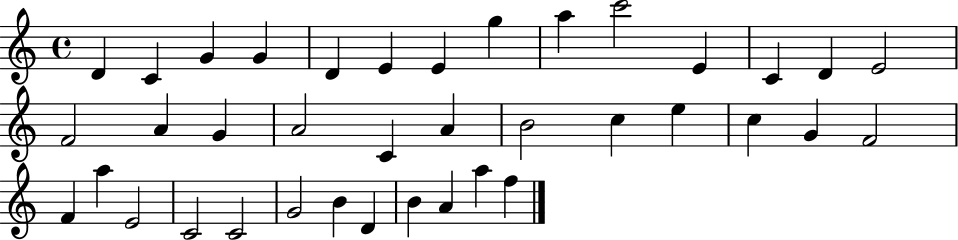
{
  \clef treble
  \time 4/4
  \defaultTimeSignature
  \key c \major
  d'4 c'4 g'4 g'4 | d'4 e'4 e'4 g''4 | a''4 c'''2 e'4 | c'4 d'4 e'2 | \break f'2 a'4 g'4 | a'2 c'4 a'4 | b'2 c''4 e''4 | c''4 g'4 f'2 | \break f'4 a''4 e'2 | c'2 c'2 | g'2 b'4 d'4 | b'4 a'4 a''4 f''4 | \break \bar "|."
}